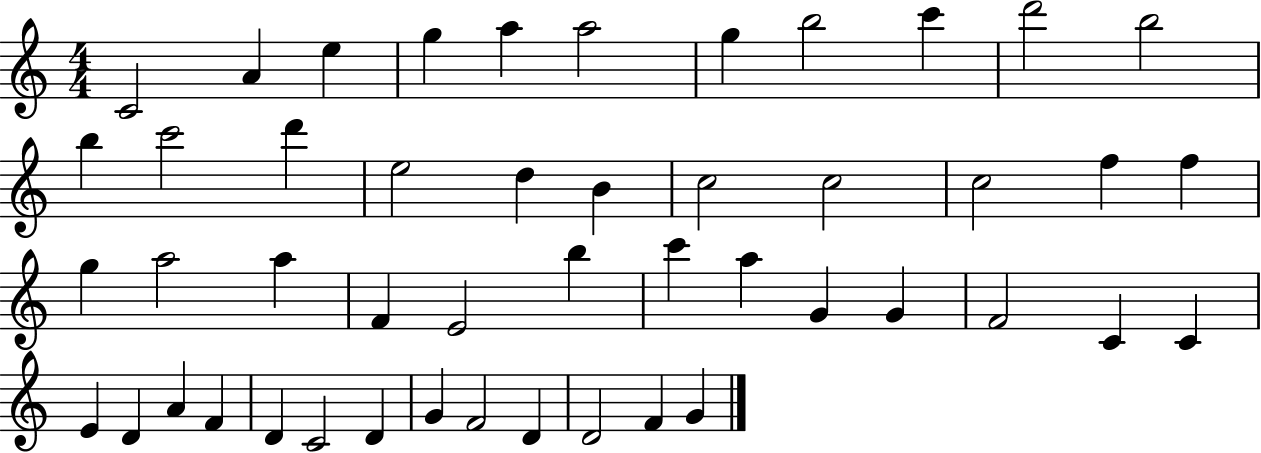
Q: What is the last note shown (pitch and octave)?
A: G4